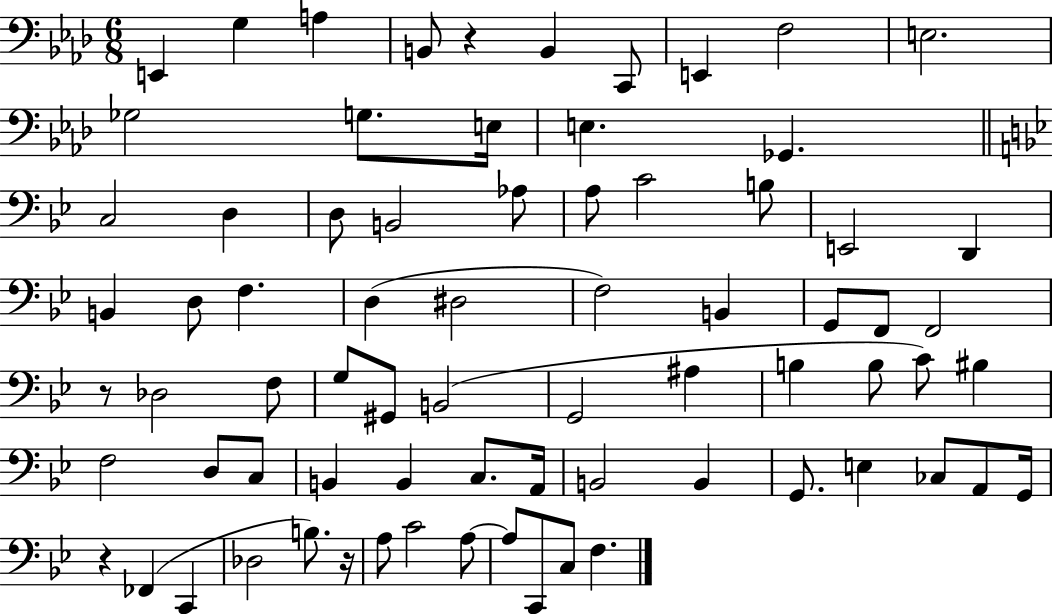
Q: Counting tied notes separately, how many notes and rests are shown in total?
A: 74